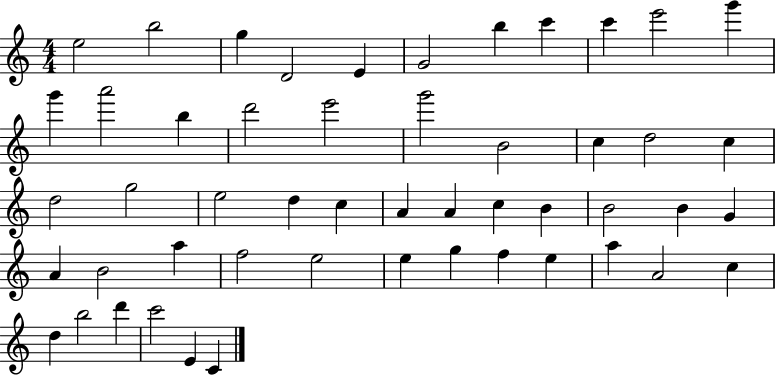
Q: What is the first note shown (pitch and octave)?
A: E5